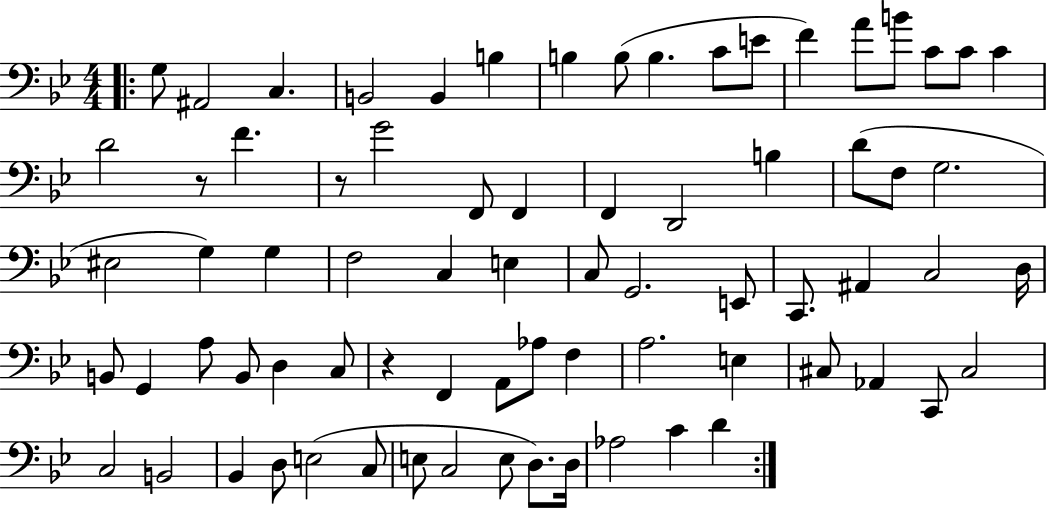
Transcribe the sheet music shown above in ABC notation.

X:1
T:
M:4/4
L:1/8
K:Bb clef=bass
|: G, ^A,,4 C,3 | =B,,4 =B,,2 =B,2 | =B,2 (=B, =B,3 C =E | F2) A =B C C C2 |
D4 z F3 | z G4 F,, F,,2 | F,,2 D,,4 =B,2 | (D F, G,6 |
^E,4 G,2) G,2 | F,4 C,2 =E,2 | C, G,,6 =E,, | C,,3/2 ^A,,2 C,4 D,/2 |
=B,, G,,2 A, =B,, D,2 C, | z2 F,,2 A,, _A, F,2 | A,6 =E,2 | ^C, _A,,2 =C,, ^C,4 |
C,4 =B,,4 | B,,2 D, (=E,4 C, | =E, C,4 =E, D,3/2) D,/2 | _A,4 C2 D2 :|